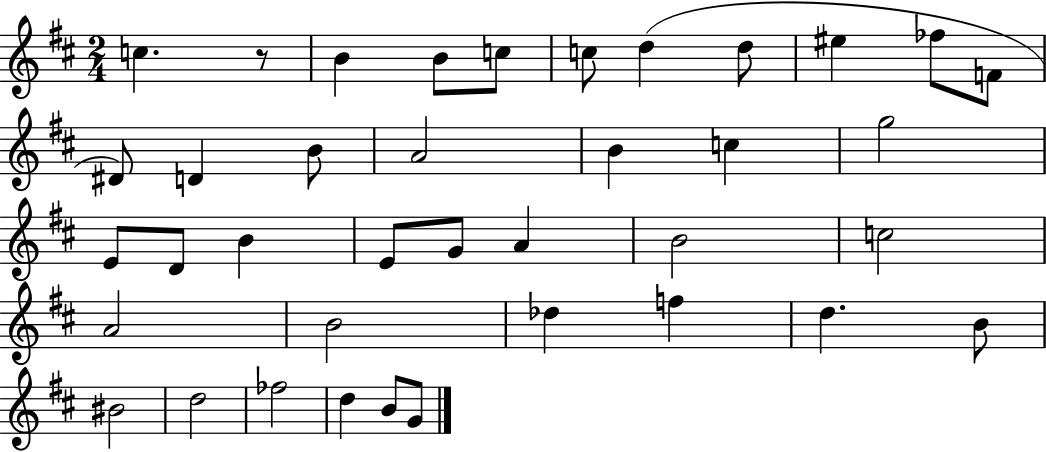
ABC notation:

X:1
T:
M:2/4
L:1/8
K:D
=c3 z | B2 B =c | =c (d2 d | ^e2 _f =F |
^D) =D2 B | A4 | B2 =c2 | g4 |
E D B2 | E G A2 | B4 | =c4 |
A4 | B4 | _d2 =f2 | d3 B |
^B4 | d4 | _f4 | d2 B G |]